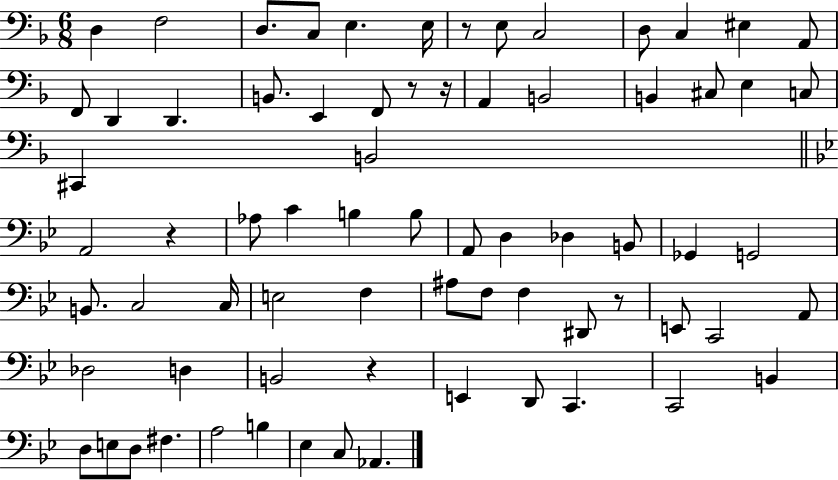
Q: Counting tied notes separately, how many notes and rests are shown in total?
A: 72